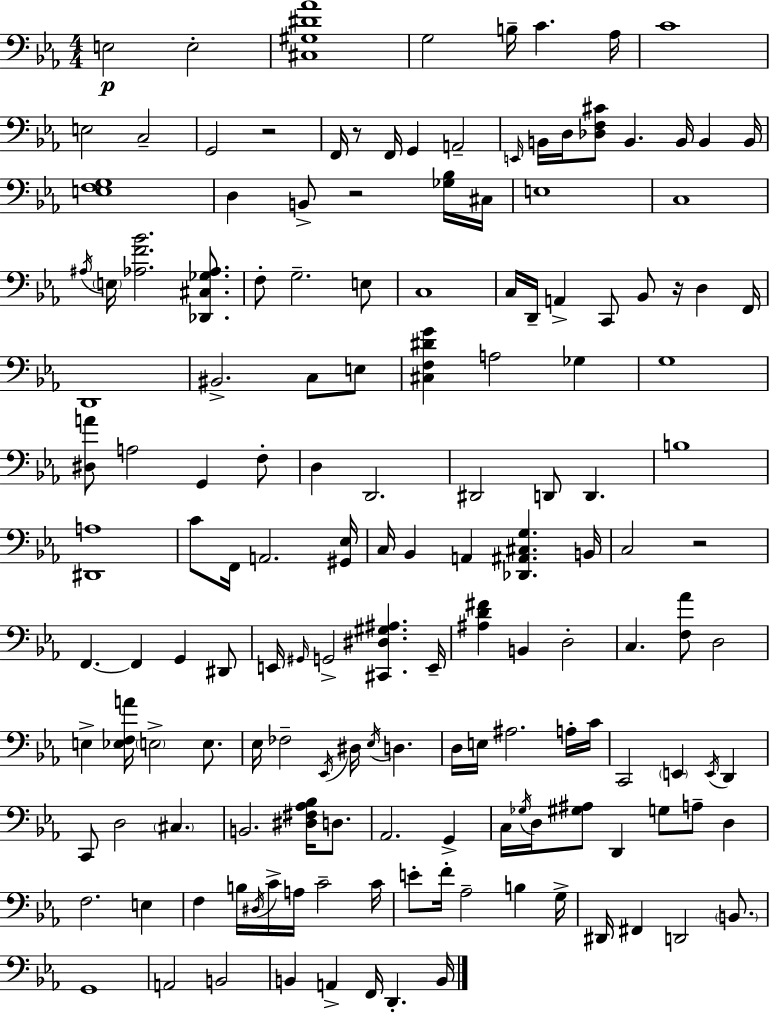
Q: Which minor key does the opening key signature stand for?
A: C minor